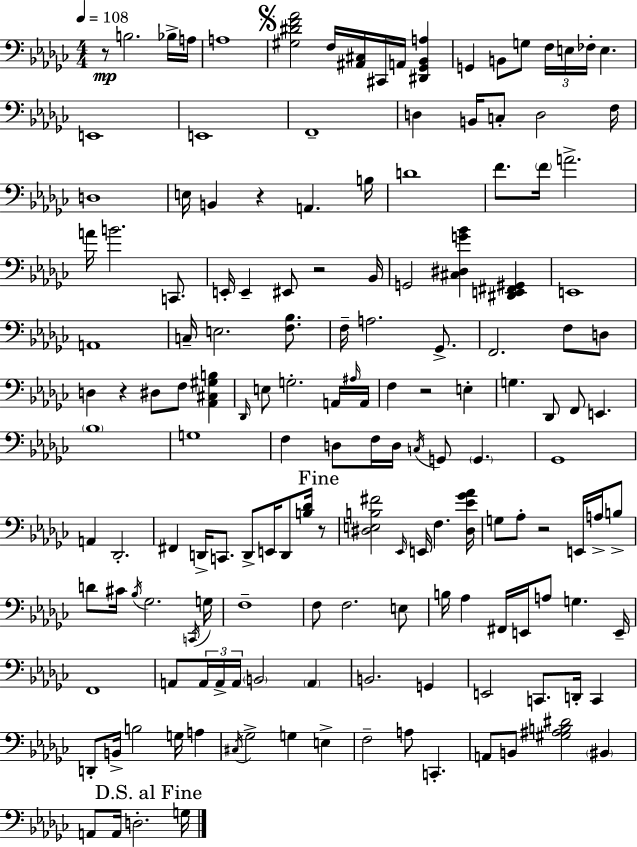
R/e B3/h. Bb3/s A3/s A3/w [G#3,D#4,F4,Ab4]/h F3/s [A#2,C#3]/s C#2/s A2/s [D#2,Gb2,Bb2,A3]/q G2/q B2/e G3/e 3(F3/s E3/s Fb3/s) E3/q. E2/w E2/w F2/w D3/q B2/s C3/e D3/h F3/s D3/w E3/s B2/q R/q A2/q. B3/s D4/w F4/e. F4/s A4/h. A4/s B4/h. C2/e. E2/s E2/q E#2/e R/h Bb2/s G2/h [C#3,D#3,G4,Bb4]/q [D#2,E2,F#2,G#2]/q E2/w A2/w C3/s E3/h. [F3,Bb3]/e. F3/s A3/h. Gb2/e. F2/h. F3/e D3/e D3/q R/q D#3/e F3/e [Ab2,C#3,G#3,B3]/q {Db2/s} E3/e G3/h. A2/s {A#3/s} A2/s F3/q R/h E3/q G3/q. Db2/e F2/e E2/q. Bb3/w G3/w F3/q D3/e F3/s D3/s {C3/s} G2/e G2/q. Gb2/w A2/q Db2/h. F#2/q D2/s C2/e. D2/e E2/s D2/e [B3,Db4]/s R/e [D#3,E3,B3,F#4]/h {Eb2/s} E2/s F3/q. [D#3,Eb4,Gb4,Ab4]/s G3/e Ab3/e R/h E2/s A3/s B3/e D4/e C#4/s {Bb3/s} Gb3/h. {C2/s} G3/s F3/w F3/e F3/h. E3/e B3/s Ab3/q F#2/s E2/s A3/e G3/q. E2/s F2/w A2/e 3(A2/s A2/s A2/s) B2/h A2/q B2/h. G2/q E2/h C2/e. D2/s C2/q D2/e B2/s B3/h G3/s A3/q {C#3/s} Gb3/h G3/q E3/q F3/h A3/e C2/q. A2/e B2/e [G#3,A#3,B3,D#4]/h B#2/q A2/e A2/s D3/h. G3/s